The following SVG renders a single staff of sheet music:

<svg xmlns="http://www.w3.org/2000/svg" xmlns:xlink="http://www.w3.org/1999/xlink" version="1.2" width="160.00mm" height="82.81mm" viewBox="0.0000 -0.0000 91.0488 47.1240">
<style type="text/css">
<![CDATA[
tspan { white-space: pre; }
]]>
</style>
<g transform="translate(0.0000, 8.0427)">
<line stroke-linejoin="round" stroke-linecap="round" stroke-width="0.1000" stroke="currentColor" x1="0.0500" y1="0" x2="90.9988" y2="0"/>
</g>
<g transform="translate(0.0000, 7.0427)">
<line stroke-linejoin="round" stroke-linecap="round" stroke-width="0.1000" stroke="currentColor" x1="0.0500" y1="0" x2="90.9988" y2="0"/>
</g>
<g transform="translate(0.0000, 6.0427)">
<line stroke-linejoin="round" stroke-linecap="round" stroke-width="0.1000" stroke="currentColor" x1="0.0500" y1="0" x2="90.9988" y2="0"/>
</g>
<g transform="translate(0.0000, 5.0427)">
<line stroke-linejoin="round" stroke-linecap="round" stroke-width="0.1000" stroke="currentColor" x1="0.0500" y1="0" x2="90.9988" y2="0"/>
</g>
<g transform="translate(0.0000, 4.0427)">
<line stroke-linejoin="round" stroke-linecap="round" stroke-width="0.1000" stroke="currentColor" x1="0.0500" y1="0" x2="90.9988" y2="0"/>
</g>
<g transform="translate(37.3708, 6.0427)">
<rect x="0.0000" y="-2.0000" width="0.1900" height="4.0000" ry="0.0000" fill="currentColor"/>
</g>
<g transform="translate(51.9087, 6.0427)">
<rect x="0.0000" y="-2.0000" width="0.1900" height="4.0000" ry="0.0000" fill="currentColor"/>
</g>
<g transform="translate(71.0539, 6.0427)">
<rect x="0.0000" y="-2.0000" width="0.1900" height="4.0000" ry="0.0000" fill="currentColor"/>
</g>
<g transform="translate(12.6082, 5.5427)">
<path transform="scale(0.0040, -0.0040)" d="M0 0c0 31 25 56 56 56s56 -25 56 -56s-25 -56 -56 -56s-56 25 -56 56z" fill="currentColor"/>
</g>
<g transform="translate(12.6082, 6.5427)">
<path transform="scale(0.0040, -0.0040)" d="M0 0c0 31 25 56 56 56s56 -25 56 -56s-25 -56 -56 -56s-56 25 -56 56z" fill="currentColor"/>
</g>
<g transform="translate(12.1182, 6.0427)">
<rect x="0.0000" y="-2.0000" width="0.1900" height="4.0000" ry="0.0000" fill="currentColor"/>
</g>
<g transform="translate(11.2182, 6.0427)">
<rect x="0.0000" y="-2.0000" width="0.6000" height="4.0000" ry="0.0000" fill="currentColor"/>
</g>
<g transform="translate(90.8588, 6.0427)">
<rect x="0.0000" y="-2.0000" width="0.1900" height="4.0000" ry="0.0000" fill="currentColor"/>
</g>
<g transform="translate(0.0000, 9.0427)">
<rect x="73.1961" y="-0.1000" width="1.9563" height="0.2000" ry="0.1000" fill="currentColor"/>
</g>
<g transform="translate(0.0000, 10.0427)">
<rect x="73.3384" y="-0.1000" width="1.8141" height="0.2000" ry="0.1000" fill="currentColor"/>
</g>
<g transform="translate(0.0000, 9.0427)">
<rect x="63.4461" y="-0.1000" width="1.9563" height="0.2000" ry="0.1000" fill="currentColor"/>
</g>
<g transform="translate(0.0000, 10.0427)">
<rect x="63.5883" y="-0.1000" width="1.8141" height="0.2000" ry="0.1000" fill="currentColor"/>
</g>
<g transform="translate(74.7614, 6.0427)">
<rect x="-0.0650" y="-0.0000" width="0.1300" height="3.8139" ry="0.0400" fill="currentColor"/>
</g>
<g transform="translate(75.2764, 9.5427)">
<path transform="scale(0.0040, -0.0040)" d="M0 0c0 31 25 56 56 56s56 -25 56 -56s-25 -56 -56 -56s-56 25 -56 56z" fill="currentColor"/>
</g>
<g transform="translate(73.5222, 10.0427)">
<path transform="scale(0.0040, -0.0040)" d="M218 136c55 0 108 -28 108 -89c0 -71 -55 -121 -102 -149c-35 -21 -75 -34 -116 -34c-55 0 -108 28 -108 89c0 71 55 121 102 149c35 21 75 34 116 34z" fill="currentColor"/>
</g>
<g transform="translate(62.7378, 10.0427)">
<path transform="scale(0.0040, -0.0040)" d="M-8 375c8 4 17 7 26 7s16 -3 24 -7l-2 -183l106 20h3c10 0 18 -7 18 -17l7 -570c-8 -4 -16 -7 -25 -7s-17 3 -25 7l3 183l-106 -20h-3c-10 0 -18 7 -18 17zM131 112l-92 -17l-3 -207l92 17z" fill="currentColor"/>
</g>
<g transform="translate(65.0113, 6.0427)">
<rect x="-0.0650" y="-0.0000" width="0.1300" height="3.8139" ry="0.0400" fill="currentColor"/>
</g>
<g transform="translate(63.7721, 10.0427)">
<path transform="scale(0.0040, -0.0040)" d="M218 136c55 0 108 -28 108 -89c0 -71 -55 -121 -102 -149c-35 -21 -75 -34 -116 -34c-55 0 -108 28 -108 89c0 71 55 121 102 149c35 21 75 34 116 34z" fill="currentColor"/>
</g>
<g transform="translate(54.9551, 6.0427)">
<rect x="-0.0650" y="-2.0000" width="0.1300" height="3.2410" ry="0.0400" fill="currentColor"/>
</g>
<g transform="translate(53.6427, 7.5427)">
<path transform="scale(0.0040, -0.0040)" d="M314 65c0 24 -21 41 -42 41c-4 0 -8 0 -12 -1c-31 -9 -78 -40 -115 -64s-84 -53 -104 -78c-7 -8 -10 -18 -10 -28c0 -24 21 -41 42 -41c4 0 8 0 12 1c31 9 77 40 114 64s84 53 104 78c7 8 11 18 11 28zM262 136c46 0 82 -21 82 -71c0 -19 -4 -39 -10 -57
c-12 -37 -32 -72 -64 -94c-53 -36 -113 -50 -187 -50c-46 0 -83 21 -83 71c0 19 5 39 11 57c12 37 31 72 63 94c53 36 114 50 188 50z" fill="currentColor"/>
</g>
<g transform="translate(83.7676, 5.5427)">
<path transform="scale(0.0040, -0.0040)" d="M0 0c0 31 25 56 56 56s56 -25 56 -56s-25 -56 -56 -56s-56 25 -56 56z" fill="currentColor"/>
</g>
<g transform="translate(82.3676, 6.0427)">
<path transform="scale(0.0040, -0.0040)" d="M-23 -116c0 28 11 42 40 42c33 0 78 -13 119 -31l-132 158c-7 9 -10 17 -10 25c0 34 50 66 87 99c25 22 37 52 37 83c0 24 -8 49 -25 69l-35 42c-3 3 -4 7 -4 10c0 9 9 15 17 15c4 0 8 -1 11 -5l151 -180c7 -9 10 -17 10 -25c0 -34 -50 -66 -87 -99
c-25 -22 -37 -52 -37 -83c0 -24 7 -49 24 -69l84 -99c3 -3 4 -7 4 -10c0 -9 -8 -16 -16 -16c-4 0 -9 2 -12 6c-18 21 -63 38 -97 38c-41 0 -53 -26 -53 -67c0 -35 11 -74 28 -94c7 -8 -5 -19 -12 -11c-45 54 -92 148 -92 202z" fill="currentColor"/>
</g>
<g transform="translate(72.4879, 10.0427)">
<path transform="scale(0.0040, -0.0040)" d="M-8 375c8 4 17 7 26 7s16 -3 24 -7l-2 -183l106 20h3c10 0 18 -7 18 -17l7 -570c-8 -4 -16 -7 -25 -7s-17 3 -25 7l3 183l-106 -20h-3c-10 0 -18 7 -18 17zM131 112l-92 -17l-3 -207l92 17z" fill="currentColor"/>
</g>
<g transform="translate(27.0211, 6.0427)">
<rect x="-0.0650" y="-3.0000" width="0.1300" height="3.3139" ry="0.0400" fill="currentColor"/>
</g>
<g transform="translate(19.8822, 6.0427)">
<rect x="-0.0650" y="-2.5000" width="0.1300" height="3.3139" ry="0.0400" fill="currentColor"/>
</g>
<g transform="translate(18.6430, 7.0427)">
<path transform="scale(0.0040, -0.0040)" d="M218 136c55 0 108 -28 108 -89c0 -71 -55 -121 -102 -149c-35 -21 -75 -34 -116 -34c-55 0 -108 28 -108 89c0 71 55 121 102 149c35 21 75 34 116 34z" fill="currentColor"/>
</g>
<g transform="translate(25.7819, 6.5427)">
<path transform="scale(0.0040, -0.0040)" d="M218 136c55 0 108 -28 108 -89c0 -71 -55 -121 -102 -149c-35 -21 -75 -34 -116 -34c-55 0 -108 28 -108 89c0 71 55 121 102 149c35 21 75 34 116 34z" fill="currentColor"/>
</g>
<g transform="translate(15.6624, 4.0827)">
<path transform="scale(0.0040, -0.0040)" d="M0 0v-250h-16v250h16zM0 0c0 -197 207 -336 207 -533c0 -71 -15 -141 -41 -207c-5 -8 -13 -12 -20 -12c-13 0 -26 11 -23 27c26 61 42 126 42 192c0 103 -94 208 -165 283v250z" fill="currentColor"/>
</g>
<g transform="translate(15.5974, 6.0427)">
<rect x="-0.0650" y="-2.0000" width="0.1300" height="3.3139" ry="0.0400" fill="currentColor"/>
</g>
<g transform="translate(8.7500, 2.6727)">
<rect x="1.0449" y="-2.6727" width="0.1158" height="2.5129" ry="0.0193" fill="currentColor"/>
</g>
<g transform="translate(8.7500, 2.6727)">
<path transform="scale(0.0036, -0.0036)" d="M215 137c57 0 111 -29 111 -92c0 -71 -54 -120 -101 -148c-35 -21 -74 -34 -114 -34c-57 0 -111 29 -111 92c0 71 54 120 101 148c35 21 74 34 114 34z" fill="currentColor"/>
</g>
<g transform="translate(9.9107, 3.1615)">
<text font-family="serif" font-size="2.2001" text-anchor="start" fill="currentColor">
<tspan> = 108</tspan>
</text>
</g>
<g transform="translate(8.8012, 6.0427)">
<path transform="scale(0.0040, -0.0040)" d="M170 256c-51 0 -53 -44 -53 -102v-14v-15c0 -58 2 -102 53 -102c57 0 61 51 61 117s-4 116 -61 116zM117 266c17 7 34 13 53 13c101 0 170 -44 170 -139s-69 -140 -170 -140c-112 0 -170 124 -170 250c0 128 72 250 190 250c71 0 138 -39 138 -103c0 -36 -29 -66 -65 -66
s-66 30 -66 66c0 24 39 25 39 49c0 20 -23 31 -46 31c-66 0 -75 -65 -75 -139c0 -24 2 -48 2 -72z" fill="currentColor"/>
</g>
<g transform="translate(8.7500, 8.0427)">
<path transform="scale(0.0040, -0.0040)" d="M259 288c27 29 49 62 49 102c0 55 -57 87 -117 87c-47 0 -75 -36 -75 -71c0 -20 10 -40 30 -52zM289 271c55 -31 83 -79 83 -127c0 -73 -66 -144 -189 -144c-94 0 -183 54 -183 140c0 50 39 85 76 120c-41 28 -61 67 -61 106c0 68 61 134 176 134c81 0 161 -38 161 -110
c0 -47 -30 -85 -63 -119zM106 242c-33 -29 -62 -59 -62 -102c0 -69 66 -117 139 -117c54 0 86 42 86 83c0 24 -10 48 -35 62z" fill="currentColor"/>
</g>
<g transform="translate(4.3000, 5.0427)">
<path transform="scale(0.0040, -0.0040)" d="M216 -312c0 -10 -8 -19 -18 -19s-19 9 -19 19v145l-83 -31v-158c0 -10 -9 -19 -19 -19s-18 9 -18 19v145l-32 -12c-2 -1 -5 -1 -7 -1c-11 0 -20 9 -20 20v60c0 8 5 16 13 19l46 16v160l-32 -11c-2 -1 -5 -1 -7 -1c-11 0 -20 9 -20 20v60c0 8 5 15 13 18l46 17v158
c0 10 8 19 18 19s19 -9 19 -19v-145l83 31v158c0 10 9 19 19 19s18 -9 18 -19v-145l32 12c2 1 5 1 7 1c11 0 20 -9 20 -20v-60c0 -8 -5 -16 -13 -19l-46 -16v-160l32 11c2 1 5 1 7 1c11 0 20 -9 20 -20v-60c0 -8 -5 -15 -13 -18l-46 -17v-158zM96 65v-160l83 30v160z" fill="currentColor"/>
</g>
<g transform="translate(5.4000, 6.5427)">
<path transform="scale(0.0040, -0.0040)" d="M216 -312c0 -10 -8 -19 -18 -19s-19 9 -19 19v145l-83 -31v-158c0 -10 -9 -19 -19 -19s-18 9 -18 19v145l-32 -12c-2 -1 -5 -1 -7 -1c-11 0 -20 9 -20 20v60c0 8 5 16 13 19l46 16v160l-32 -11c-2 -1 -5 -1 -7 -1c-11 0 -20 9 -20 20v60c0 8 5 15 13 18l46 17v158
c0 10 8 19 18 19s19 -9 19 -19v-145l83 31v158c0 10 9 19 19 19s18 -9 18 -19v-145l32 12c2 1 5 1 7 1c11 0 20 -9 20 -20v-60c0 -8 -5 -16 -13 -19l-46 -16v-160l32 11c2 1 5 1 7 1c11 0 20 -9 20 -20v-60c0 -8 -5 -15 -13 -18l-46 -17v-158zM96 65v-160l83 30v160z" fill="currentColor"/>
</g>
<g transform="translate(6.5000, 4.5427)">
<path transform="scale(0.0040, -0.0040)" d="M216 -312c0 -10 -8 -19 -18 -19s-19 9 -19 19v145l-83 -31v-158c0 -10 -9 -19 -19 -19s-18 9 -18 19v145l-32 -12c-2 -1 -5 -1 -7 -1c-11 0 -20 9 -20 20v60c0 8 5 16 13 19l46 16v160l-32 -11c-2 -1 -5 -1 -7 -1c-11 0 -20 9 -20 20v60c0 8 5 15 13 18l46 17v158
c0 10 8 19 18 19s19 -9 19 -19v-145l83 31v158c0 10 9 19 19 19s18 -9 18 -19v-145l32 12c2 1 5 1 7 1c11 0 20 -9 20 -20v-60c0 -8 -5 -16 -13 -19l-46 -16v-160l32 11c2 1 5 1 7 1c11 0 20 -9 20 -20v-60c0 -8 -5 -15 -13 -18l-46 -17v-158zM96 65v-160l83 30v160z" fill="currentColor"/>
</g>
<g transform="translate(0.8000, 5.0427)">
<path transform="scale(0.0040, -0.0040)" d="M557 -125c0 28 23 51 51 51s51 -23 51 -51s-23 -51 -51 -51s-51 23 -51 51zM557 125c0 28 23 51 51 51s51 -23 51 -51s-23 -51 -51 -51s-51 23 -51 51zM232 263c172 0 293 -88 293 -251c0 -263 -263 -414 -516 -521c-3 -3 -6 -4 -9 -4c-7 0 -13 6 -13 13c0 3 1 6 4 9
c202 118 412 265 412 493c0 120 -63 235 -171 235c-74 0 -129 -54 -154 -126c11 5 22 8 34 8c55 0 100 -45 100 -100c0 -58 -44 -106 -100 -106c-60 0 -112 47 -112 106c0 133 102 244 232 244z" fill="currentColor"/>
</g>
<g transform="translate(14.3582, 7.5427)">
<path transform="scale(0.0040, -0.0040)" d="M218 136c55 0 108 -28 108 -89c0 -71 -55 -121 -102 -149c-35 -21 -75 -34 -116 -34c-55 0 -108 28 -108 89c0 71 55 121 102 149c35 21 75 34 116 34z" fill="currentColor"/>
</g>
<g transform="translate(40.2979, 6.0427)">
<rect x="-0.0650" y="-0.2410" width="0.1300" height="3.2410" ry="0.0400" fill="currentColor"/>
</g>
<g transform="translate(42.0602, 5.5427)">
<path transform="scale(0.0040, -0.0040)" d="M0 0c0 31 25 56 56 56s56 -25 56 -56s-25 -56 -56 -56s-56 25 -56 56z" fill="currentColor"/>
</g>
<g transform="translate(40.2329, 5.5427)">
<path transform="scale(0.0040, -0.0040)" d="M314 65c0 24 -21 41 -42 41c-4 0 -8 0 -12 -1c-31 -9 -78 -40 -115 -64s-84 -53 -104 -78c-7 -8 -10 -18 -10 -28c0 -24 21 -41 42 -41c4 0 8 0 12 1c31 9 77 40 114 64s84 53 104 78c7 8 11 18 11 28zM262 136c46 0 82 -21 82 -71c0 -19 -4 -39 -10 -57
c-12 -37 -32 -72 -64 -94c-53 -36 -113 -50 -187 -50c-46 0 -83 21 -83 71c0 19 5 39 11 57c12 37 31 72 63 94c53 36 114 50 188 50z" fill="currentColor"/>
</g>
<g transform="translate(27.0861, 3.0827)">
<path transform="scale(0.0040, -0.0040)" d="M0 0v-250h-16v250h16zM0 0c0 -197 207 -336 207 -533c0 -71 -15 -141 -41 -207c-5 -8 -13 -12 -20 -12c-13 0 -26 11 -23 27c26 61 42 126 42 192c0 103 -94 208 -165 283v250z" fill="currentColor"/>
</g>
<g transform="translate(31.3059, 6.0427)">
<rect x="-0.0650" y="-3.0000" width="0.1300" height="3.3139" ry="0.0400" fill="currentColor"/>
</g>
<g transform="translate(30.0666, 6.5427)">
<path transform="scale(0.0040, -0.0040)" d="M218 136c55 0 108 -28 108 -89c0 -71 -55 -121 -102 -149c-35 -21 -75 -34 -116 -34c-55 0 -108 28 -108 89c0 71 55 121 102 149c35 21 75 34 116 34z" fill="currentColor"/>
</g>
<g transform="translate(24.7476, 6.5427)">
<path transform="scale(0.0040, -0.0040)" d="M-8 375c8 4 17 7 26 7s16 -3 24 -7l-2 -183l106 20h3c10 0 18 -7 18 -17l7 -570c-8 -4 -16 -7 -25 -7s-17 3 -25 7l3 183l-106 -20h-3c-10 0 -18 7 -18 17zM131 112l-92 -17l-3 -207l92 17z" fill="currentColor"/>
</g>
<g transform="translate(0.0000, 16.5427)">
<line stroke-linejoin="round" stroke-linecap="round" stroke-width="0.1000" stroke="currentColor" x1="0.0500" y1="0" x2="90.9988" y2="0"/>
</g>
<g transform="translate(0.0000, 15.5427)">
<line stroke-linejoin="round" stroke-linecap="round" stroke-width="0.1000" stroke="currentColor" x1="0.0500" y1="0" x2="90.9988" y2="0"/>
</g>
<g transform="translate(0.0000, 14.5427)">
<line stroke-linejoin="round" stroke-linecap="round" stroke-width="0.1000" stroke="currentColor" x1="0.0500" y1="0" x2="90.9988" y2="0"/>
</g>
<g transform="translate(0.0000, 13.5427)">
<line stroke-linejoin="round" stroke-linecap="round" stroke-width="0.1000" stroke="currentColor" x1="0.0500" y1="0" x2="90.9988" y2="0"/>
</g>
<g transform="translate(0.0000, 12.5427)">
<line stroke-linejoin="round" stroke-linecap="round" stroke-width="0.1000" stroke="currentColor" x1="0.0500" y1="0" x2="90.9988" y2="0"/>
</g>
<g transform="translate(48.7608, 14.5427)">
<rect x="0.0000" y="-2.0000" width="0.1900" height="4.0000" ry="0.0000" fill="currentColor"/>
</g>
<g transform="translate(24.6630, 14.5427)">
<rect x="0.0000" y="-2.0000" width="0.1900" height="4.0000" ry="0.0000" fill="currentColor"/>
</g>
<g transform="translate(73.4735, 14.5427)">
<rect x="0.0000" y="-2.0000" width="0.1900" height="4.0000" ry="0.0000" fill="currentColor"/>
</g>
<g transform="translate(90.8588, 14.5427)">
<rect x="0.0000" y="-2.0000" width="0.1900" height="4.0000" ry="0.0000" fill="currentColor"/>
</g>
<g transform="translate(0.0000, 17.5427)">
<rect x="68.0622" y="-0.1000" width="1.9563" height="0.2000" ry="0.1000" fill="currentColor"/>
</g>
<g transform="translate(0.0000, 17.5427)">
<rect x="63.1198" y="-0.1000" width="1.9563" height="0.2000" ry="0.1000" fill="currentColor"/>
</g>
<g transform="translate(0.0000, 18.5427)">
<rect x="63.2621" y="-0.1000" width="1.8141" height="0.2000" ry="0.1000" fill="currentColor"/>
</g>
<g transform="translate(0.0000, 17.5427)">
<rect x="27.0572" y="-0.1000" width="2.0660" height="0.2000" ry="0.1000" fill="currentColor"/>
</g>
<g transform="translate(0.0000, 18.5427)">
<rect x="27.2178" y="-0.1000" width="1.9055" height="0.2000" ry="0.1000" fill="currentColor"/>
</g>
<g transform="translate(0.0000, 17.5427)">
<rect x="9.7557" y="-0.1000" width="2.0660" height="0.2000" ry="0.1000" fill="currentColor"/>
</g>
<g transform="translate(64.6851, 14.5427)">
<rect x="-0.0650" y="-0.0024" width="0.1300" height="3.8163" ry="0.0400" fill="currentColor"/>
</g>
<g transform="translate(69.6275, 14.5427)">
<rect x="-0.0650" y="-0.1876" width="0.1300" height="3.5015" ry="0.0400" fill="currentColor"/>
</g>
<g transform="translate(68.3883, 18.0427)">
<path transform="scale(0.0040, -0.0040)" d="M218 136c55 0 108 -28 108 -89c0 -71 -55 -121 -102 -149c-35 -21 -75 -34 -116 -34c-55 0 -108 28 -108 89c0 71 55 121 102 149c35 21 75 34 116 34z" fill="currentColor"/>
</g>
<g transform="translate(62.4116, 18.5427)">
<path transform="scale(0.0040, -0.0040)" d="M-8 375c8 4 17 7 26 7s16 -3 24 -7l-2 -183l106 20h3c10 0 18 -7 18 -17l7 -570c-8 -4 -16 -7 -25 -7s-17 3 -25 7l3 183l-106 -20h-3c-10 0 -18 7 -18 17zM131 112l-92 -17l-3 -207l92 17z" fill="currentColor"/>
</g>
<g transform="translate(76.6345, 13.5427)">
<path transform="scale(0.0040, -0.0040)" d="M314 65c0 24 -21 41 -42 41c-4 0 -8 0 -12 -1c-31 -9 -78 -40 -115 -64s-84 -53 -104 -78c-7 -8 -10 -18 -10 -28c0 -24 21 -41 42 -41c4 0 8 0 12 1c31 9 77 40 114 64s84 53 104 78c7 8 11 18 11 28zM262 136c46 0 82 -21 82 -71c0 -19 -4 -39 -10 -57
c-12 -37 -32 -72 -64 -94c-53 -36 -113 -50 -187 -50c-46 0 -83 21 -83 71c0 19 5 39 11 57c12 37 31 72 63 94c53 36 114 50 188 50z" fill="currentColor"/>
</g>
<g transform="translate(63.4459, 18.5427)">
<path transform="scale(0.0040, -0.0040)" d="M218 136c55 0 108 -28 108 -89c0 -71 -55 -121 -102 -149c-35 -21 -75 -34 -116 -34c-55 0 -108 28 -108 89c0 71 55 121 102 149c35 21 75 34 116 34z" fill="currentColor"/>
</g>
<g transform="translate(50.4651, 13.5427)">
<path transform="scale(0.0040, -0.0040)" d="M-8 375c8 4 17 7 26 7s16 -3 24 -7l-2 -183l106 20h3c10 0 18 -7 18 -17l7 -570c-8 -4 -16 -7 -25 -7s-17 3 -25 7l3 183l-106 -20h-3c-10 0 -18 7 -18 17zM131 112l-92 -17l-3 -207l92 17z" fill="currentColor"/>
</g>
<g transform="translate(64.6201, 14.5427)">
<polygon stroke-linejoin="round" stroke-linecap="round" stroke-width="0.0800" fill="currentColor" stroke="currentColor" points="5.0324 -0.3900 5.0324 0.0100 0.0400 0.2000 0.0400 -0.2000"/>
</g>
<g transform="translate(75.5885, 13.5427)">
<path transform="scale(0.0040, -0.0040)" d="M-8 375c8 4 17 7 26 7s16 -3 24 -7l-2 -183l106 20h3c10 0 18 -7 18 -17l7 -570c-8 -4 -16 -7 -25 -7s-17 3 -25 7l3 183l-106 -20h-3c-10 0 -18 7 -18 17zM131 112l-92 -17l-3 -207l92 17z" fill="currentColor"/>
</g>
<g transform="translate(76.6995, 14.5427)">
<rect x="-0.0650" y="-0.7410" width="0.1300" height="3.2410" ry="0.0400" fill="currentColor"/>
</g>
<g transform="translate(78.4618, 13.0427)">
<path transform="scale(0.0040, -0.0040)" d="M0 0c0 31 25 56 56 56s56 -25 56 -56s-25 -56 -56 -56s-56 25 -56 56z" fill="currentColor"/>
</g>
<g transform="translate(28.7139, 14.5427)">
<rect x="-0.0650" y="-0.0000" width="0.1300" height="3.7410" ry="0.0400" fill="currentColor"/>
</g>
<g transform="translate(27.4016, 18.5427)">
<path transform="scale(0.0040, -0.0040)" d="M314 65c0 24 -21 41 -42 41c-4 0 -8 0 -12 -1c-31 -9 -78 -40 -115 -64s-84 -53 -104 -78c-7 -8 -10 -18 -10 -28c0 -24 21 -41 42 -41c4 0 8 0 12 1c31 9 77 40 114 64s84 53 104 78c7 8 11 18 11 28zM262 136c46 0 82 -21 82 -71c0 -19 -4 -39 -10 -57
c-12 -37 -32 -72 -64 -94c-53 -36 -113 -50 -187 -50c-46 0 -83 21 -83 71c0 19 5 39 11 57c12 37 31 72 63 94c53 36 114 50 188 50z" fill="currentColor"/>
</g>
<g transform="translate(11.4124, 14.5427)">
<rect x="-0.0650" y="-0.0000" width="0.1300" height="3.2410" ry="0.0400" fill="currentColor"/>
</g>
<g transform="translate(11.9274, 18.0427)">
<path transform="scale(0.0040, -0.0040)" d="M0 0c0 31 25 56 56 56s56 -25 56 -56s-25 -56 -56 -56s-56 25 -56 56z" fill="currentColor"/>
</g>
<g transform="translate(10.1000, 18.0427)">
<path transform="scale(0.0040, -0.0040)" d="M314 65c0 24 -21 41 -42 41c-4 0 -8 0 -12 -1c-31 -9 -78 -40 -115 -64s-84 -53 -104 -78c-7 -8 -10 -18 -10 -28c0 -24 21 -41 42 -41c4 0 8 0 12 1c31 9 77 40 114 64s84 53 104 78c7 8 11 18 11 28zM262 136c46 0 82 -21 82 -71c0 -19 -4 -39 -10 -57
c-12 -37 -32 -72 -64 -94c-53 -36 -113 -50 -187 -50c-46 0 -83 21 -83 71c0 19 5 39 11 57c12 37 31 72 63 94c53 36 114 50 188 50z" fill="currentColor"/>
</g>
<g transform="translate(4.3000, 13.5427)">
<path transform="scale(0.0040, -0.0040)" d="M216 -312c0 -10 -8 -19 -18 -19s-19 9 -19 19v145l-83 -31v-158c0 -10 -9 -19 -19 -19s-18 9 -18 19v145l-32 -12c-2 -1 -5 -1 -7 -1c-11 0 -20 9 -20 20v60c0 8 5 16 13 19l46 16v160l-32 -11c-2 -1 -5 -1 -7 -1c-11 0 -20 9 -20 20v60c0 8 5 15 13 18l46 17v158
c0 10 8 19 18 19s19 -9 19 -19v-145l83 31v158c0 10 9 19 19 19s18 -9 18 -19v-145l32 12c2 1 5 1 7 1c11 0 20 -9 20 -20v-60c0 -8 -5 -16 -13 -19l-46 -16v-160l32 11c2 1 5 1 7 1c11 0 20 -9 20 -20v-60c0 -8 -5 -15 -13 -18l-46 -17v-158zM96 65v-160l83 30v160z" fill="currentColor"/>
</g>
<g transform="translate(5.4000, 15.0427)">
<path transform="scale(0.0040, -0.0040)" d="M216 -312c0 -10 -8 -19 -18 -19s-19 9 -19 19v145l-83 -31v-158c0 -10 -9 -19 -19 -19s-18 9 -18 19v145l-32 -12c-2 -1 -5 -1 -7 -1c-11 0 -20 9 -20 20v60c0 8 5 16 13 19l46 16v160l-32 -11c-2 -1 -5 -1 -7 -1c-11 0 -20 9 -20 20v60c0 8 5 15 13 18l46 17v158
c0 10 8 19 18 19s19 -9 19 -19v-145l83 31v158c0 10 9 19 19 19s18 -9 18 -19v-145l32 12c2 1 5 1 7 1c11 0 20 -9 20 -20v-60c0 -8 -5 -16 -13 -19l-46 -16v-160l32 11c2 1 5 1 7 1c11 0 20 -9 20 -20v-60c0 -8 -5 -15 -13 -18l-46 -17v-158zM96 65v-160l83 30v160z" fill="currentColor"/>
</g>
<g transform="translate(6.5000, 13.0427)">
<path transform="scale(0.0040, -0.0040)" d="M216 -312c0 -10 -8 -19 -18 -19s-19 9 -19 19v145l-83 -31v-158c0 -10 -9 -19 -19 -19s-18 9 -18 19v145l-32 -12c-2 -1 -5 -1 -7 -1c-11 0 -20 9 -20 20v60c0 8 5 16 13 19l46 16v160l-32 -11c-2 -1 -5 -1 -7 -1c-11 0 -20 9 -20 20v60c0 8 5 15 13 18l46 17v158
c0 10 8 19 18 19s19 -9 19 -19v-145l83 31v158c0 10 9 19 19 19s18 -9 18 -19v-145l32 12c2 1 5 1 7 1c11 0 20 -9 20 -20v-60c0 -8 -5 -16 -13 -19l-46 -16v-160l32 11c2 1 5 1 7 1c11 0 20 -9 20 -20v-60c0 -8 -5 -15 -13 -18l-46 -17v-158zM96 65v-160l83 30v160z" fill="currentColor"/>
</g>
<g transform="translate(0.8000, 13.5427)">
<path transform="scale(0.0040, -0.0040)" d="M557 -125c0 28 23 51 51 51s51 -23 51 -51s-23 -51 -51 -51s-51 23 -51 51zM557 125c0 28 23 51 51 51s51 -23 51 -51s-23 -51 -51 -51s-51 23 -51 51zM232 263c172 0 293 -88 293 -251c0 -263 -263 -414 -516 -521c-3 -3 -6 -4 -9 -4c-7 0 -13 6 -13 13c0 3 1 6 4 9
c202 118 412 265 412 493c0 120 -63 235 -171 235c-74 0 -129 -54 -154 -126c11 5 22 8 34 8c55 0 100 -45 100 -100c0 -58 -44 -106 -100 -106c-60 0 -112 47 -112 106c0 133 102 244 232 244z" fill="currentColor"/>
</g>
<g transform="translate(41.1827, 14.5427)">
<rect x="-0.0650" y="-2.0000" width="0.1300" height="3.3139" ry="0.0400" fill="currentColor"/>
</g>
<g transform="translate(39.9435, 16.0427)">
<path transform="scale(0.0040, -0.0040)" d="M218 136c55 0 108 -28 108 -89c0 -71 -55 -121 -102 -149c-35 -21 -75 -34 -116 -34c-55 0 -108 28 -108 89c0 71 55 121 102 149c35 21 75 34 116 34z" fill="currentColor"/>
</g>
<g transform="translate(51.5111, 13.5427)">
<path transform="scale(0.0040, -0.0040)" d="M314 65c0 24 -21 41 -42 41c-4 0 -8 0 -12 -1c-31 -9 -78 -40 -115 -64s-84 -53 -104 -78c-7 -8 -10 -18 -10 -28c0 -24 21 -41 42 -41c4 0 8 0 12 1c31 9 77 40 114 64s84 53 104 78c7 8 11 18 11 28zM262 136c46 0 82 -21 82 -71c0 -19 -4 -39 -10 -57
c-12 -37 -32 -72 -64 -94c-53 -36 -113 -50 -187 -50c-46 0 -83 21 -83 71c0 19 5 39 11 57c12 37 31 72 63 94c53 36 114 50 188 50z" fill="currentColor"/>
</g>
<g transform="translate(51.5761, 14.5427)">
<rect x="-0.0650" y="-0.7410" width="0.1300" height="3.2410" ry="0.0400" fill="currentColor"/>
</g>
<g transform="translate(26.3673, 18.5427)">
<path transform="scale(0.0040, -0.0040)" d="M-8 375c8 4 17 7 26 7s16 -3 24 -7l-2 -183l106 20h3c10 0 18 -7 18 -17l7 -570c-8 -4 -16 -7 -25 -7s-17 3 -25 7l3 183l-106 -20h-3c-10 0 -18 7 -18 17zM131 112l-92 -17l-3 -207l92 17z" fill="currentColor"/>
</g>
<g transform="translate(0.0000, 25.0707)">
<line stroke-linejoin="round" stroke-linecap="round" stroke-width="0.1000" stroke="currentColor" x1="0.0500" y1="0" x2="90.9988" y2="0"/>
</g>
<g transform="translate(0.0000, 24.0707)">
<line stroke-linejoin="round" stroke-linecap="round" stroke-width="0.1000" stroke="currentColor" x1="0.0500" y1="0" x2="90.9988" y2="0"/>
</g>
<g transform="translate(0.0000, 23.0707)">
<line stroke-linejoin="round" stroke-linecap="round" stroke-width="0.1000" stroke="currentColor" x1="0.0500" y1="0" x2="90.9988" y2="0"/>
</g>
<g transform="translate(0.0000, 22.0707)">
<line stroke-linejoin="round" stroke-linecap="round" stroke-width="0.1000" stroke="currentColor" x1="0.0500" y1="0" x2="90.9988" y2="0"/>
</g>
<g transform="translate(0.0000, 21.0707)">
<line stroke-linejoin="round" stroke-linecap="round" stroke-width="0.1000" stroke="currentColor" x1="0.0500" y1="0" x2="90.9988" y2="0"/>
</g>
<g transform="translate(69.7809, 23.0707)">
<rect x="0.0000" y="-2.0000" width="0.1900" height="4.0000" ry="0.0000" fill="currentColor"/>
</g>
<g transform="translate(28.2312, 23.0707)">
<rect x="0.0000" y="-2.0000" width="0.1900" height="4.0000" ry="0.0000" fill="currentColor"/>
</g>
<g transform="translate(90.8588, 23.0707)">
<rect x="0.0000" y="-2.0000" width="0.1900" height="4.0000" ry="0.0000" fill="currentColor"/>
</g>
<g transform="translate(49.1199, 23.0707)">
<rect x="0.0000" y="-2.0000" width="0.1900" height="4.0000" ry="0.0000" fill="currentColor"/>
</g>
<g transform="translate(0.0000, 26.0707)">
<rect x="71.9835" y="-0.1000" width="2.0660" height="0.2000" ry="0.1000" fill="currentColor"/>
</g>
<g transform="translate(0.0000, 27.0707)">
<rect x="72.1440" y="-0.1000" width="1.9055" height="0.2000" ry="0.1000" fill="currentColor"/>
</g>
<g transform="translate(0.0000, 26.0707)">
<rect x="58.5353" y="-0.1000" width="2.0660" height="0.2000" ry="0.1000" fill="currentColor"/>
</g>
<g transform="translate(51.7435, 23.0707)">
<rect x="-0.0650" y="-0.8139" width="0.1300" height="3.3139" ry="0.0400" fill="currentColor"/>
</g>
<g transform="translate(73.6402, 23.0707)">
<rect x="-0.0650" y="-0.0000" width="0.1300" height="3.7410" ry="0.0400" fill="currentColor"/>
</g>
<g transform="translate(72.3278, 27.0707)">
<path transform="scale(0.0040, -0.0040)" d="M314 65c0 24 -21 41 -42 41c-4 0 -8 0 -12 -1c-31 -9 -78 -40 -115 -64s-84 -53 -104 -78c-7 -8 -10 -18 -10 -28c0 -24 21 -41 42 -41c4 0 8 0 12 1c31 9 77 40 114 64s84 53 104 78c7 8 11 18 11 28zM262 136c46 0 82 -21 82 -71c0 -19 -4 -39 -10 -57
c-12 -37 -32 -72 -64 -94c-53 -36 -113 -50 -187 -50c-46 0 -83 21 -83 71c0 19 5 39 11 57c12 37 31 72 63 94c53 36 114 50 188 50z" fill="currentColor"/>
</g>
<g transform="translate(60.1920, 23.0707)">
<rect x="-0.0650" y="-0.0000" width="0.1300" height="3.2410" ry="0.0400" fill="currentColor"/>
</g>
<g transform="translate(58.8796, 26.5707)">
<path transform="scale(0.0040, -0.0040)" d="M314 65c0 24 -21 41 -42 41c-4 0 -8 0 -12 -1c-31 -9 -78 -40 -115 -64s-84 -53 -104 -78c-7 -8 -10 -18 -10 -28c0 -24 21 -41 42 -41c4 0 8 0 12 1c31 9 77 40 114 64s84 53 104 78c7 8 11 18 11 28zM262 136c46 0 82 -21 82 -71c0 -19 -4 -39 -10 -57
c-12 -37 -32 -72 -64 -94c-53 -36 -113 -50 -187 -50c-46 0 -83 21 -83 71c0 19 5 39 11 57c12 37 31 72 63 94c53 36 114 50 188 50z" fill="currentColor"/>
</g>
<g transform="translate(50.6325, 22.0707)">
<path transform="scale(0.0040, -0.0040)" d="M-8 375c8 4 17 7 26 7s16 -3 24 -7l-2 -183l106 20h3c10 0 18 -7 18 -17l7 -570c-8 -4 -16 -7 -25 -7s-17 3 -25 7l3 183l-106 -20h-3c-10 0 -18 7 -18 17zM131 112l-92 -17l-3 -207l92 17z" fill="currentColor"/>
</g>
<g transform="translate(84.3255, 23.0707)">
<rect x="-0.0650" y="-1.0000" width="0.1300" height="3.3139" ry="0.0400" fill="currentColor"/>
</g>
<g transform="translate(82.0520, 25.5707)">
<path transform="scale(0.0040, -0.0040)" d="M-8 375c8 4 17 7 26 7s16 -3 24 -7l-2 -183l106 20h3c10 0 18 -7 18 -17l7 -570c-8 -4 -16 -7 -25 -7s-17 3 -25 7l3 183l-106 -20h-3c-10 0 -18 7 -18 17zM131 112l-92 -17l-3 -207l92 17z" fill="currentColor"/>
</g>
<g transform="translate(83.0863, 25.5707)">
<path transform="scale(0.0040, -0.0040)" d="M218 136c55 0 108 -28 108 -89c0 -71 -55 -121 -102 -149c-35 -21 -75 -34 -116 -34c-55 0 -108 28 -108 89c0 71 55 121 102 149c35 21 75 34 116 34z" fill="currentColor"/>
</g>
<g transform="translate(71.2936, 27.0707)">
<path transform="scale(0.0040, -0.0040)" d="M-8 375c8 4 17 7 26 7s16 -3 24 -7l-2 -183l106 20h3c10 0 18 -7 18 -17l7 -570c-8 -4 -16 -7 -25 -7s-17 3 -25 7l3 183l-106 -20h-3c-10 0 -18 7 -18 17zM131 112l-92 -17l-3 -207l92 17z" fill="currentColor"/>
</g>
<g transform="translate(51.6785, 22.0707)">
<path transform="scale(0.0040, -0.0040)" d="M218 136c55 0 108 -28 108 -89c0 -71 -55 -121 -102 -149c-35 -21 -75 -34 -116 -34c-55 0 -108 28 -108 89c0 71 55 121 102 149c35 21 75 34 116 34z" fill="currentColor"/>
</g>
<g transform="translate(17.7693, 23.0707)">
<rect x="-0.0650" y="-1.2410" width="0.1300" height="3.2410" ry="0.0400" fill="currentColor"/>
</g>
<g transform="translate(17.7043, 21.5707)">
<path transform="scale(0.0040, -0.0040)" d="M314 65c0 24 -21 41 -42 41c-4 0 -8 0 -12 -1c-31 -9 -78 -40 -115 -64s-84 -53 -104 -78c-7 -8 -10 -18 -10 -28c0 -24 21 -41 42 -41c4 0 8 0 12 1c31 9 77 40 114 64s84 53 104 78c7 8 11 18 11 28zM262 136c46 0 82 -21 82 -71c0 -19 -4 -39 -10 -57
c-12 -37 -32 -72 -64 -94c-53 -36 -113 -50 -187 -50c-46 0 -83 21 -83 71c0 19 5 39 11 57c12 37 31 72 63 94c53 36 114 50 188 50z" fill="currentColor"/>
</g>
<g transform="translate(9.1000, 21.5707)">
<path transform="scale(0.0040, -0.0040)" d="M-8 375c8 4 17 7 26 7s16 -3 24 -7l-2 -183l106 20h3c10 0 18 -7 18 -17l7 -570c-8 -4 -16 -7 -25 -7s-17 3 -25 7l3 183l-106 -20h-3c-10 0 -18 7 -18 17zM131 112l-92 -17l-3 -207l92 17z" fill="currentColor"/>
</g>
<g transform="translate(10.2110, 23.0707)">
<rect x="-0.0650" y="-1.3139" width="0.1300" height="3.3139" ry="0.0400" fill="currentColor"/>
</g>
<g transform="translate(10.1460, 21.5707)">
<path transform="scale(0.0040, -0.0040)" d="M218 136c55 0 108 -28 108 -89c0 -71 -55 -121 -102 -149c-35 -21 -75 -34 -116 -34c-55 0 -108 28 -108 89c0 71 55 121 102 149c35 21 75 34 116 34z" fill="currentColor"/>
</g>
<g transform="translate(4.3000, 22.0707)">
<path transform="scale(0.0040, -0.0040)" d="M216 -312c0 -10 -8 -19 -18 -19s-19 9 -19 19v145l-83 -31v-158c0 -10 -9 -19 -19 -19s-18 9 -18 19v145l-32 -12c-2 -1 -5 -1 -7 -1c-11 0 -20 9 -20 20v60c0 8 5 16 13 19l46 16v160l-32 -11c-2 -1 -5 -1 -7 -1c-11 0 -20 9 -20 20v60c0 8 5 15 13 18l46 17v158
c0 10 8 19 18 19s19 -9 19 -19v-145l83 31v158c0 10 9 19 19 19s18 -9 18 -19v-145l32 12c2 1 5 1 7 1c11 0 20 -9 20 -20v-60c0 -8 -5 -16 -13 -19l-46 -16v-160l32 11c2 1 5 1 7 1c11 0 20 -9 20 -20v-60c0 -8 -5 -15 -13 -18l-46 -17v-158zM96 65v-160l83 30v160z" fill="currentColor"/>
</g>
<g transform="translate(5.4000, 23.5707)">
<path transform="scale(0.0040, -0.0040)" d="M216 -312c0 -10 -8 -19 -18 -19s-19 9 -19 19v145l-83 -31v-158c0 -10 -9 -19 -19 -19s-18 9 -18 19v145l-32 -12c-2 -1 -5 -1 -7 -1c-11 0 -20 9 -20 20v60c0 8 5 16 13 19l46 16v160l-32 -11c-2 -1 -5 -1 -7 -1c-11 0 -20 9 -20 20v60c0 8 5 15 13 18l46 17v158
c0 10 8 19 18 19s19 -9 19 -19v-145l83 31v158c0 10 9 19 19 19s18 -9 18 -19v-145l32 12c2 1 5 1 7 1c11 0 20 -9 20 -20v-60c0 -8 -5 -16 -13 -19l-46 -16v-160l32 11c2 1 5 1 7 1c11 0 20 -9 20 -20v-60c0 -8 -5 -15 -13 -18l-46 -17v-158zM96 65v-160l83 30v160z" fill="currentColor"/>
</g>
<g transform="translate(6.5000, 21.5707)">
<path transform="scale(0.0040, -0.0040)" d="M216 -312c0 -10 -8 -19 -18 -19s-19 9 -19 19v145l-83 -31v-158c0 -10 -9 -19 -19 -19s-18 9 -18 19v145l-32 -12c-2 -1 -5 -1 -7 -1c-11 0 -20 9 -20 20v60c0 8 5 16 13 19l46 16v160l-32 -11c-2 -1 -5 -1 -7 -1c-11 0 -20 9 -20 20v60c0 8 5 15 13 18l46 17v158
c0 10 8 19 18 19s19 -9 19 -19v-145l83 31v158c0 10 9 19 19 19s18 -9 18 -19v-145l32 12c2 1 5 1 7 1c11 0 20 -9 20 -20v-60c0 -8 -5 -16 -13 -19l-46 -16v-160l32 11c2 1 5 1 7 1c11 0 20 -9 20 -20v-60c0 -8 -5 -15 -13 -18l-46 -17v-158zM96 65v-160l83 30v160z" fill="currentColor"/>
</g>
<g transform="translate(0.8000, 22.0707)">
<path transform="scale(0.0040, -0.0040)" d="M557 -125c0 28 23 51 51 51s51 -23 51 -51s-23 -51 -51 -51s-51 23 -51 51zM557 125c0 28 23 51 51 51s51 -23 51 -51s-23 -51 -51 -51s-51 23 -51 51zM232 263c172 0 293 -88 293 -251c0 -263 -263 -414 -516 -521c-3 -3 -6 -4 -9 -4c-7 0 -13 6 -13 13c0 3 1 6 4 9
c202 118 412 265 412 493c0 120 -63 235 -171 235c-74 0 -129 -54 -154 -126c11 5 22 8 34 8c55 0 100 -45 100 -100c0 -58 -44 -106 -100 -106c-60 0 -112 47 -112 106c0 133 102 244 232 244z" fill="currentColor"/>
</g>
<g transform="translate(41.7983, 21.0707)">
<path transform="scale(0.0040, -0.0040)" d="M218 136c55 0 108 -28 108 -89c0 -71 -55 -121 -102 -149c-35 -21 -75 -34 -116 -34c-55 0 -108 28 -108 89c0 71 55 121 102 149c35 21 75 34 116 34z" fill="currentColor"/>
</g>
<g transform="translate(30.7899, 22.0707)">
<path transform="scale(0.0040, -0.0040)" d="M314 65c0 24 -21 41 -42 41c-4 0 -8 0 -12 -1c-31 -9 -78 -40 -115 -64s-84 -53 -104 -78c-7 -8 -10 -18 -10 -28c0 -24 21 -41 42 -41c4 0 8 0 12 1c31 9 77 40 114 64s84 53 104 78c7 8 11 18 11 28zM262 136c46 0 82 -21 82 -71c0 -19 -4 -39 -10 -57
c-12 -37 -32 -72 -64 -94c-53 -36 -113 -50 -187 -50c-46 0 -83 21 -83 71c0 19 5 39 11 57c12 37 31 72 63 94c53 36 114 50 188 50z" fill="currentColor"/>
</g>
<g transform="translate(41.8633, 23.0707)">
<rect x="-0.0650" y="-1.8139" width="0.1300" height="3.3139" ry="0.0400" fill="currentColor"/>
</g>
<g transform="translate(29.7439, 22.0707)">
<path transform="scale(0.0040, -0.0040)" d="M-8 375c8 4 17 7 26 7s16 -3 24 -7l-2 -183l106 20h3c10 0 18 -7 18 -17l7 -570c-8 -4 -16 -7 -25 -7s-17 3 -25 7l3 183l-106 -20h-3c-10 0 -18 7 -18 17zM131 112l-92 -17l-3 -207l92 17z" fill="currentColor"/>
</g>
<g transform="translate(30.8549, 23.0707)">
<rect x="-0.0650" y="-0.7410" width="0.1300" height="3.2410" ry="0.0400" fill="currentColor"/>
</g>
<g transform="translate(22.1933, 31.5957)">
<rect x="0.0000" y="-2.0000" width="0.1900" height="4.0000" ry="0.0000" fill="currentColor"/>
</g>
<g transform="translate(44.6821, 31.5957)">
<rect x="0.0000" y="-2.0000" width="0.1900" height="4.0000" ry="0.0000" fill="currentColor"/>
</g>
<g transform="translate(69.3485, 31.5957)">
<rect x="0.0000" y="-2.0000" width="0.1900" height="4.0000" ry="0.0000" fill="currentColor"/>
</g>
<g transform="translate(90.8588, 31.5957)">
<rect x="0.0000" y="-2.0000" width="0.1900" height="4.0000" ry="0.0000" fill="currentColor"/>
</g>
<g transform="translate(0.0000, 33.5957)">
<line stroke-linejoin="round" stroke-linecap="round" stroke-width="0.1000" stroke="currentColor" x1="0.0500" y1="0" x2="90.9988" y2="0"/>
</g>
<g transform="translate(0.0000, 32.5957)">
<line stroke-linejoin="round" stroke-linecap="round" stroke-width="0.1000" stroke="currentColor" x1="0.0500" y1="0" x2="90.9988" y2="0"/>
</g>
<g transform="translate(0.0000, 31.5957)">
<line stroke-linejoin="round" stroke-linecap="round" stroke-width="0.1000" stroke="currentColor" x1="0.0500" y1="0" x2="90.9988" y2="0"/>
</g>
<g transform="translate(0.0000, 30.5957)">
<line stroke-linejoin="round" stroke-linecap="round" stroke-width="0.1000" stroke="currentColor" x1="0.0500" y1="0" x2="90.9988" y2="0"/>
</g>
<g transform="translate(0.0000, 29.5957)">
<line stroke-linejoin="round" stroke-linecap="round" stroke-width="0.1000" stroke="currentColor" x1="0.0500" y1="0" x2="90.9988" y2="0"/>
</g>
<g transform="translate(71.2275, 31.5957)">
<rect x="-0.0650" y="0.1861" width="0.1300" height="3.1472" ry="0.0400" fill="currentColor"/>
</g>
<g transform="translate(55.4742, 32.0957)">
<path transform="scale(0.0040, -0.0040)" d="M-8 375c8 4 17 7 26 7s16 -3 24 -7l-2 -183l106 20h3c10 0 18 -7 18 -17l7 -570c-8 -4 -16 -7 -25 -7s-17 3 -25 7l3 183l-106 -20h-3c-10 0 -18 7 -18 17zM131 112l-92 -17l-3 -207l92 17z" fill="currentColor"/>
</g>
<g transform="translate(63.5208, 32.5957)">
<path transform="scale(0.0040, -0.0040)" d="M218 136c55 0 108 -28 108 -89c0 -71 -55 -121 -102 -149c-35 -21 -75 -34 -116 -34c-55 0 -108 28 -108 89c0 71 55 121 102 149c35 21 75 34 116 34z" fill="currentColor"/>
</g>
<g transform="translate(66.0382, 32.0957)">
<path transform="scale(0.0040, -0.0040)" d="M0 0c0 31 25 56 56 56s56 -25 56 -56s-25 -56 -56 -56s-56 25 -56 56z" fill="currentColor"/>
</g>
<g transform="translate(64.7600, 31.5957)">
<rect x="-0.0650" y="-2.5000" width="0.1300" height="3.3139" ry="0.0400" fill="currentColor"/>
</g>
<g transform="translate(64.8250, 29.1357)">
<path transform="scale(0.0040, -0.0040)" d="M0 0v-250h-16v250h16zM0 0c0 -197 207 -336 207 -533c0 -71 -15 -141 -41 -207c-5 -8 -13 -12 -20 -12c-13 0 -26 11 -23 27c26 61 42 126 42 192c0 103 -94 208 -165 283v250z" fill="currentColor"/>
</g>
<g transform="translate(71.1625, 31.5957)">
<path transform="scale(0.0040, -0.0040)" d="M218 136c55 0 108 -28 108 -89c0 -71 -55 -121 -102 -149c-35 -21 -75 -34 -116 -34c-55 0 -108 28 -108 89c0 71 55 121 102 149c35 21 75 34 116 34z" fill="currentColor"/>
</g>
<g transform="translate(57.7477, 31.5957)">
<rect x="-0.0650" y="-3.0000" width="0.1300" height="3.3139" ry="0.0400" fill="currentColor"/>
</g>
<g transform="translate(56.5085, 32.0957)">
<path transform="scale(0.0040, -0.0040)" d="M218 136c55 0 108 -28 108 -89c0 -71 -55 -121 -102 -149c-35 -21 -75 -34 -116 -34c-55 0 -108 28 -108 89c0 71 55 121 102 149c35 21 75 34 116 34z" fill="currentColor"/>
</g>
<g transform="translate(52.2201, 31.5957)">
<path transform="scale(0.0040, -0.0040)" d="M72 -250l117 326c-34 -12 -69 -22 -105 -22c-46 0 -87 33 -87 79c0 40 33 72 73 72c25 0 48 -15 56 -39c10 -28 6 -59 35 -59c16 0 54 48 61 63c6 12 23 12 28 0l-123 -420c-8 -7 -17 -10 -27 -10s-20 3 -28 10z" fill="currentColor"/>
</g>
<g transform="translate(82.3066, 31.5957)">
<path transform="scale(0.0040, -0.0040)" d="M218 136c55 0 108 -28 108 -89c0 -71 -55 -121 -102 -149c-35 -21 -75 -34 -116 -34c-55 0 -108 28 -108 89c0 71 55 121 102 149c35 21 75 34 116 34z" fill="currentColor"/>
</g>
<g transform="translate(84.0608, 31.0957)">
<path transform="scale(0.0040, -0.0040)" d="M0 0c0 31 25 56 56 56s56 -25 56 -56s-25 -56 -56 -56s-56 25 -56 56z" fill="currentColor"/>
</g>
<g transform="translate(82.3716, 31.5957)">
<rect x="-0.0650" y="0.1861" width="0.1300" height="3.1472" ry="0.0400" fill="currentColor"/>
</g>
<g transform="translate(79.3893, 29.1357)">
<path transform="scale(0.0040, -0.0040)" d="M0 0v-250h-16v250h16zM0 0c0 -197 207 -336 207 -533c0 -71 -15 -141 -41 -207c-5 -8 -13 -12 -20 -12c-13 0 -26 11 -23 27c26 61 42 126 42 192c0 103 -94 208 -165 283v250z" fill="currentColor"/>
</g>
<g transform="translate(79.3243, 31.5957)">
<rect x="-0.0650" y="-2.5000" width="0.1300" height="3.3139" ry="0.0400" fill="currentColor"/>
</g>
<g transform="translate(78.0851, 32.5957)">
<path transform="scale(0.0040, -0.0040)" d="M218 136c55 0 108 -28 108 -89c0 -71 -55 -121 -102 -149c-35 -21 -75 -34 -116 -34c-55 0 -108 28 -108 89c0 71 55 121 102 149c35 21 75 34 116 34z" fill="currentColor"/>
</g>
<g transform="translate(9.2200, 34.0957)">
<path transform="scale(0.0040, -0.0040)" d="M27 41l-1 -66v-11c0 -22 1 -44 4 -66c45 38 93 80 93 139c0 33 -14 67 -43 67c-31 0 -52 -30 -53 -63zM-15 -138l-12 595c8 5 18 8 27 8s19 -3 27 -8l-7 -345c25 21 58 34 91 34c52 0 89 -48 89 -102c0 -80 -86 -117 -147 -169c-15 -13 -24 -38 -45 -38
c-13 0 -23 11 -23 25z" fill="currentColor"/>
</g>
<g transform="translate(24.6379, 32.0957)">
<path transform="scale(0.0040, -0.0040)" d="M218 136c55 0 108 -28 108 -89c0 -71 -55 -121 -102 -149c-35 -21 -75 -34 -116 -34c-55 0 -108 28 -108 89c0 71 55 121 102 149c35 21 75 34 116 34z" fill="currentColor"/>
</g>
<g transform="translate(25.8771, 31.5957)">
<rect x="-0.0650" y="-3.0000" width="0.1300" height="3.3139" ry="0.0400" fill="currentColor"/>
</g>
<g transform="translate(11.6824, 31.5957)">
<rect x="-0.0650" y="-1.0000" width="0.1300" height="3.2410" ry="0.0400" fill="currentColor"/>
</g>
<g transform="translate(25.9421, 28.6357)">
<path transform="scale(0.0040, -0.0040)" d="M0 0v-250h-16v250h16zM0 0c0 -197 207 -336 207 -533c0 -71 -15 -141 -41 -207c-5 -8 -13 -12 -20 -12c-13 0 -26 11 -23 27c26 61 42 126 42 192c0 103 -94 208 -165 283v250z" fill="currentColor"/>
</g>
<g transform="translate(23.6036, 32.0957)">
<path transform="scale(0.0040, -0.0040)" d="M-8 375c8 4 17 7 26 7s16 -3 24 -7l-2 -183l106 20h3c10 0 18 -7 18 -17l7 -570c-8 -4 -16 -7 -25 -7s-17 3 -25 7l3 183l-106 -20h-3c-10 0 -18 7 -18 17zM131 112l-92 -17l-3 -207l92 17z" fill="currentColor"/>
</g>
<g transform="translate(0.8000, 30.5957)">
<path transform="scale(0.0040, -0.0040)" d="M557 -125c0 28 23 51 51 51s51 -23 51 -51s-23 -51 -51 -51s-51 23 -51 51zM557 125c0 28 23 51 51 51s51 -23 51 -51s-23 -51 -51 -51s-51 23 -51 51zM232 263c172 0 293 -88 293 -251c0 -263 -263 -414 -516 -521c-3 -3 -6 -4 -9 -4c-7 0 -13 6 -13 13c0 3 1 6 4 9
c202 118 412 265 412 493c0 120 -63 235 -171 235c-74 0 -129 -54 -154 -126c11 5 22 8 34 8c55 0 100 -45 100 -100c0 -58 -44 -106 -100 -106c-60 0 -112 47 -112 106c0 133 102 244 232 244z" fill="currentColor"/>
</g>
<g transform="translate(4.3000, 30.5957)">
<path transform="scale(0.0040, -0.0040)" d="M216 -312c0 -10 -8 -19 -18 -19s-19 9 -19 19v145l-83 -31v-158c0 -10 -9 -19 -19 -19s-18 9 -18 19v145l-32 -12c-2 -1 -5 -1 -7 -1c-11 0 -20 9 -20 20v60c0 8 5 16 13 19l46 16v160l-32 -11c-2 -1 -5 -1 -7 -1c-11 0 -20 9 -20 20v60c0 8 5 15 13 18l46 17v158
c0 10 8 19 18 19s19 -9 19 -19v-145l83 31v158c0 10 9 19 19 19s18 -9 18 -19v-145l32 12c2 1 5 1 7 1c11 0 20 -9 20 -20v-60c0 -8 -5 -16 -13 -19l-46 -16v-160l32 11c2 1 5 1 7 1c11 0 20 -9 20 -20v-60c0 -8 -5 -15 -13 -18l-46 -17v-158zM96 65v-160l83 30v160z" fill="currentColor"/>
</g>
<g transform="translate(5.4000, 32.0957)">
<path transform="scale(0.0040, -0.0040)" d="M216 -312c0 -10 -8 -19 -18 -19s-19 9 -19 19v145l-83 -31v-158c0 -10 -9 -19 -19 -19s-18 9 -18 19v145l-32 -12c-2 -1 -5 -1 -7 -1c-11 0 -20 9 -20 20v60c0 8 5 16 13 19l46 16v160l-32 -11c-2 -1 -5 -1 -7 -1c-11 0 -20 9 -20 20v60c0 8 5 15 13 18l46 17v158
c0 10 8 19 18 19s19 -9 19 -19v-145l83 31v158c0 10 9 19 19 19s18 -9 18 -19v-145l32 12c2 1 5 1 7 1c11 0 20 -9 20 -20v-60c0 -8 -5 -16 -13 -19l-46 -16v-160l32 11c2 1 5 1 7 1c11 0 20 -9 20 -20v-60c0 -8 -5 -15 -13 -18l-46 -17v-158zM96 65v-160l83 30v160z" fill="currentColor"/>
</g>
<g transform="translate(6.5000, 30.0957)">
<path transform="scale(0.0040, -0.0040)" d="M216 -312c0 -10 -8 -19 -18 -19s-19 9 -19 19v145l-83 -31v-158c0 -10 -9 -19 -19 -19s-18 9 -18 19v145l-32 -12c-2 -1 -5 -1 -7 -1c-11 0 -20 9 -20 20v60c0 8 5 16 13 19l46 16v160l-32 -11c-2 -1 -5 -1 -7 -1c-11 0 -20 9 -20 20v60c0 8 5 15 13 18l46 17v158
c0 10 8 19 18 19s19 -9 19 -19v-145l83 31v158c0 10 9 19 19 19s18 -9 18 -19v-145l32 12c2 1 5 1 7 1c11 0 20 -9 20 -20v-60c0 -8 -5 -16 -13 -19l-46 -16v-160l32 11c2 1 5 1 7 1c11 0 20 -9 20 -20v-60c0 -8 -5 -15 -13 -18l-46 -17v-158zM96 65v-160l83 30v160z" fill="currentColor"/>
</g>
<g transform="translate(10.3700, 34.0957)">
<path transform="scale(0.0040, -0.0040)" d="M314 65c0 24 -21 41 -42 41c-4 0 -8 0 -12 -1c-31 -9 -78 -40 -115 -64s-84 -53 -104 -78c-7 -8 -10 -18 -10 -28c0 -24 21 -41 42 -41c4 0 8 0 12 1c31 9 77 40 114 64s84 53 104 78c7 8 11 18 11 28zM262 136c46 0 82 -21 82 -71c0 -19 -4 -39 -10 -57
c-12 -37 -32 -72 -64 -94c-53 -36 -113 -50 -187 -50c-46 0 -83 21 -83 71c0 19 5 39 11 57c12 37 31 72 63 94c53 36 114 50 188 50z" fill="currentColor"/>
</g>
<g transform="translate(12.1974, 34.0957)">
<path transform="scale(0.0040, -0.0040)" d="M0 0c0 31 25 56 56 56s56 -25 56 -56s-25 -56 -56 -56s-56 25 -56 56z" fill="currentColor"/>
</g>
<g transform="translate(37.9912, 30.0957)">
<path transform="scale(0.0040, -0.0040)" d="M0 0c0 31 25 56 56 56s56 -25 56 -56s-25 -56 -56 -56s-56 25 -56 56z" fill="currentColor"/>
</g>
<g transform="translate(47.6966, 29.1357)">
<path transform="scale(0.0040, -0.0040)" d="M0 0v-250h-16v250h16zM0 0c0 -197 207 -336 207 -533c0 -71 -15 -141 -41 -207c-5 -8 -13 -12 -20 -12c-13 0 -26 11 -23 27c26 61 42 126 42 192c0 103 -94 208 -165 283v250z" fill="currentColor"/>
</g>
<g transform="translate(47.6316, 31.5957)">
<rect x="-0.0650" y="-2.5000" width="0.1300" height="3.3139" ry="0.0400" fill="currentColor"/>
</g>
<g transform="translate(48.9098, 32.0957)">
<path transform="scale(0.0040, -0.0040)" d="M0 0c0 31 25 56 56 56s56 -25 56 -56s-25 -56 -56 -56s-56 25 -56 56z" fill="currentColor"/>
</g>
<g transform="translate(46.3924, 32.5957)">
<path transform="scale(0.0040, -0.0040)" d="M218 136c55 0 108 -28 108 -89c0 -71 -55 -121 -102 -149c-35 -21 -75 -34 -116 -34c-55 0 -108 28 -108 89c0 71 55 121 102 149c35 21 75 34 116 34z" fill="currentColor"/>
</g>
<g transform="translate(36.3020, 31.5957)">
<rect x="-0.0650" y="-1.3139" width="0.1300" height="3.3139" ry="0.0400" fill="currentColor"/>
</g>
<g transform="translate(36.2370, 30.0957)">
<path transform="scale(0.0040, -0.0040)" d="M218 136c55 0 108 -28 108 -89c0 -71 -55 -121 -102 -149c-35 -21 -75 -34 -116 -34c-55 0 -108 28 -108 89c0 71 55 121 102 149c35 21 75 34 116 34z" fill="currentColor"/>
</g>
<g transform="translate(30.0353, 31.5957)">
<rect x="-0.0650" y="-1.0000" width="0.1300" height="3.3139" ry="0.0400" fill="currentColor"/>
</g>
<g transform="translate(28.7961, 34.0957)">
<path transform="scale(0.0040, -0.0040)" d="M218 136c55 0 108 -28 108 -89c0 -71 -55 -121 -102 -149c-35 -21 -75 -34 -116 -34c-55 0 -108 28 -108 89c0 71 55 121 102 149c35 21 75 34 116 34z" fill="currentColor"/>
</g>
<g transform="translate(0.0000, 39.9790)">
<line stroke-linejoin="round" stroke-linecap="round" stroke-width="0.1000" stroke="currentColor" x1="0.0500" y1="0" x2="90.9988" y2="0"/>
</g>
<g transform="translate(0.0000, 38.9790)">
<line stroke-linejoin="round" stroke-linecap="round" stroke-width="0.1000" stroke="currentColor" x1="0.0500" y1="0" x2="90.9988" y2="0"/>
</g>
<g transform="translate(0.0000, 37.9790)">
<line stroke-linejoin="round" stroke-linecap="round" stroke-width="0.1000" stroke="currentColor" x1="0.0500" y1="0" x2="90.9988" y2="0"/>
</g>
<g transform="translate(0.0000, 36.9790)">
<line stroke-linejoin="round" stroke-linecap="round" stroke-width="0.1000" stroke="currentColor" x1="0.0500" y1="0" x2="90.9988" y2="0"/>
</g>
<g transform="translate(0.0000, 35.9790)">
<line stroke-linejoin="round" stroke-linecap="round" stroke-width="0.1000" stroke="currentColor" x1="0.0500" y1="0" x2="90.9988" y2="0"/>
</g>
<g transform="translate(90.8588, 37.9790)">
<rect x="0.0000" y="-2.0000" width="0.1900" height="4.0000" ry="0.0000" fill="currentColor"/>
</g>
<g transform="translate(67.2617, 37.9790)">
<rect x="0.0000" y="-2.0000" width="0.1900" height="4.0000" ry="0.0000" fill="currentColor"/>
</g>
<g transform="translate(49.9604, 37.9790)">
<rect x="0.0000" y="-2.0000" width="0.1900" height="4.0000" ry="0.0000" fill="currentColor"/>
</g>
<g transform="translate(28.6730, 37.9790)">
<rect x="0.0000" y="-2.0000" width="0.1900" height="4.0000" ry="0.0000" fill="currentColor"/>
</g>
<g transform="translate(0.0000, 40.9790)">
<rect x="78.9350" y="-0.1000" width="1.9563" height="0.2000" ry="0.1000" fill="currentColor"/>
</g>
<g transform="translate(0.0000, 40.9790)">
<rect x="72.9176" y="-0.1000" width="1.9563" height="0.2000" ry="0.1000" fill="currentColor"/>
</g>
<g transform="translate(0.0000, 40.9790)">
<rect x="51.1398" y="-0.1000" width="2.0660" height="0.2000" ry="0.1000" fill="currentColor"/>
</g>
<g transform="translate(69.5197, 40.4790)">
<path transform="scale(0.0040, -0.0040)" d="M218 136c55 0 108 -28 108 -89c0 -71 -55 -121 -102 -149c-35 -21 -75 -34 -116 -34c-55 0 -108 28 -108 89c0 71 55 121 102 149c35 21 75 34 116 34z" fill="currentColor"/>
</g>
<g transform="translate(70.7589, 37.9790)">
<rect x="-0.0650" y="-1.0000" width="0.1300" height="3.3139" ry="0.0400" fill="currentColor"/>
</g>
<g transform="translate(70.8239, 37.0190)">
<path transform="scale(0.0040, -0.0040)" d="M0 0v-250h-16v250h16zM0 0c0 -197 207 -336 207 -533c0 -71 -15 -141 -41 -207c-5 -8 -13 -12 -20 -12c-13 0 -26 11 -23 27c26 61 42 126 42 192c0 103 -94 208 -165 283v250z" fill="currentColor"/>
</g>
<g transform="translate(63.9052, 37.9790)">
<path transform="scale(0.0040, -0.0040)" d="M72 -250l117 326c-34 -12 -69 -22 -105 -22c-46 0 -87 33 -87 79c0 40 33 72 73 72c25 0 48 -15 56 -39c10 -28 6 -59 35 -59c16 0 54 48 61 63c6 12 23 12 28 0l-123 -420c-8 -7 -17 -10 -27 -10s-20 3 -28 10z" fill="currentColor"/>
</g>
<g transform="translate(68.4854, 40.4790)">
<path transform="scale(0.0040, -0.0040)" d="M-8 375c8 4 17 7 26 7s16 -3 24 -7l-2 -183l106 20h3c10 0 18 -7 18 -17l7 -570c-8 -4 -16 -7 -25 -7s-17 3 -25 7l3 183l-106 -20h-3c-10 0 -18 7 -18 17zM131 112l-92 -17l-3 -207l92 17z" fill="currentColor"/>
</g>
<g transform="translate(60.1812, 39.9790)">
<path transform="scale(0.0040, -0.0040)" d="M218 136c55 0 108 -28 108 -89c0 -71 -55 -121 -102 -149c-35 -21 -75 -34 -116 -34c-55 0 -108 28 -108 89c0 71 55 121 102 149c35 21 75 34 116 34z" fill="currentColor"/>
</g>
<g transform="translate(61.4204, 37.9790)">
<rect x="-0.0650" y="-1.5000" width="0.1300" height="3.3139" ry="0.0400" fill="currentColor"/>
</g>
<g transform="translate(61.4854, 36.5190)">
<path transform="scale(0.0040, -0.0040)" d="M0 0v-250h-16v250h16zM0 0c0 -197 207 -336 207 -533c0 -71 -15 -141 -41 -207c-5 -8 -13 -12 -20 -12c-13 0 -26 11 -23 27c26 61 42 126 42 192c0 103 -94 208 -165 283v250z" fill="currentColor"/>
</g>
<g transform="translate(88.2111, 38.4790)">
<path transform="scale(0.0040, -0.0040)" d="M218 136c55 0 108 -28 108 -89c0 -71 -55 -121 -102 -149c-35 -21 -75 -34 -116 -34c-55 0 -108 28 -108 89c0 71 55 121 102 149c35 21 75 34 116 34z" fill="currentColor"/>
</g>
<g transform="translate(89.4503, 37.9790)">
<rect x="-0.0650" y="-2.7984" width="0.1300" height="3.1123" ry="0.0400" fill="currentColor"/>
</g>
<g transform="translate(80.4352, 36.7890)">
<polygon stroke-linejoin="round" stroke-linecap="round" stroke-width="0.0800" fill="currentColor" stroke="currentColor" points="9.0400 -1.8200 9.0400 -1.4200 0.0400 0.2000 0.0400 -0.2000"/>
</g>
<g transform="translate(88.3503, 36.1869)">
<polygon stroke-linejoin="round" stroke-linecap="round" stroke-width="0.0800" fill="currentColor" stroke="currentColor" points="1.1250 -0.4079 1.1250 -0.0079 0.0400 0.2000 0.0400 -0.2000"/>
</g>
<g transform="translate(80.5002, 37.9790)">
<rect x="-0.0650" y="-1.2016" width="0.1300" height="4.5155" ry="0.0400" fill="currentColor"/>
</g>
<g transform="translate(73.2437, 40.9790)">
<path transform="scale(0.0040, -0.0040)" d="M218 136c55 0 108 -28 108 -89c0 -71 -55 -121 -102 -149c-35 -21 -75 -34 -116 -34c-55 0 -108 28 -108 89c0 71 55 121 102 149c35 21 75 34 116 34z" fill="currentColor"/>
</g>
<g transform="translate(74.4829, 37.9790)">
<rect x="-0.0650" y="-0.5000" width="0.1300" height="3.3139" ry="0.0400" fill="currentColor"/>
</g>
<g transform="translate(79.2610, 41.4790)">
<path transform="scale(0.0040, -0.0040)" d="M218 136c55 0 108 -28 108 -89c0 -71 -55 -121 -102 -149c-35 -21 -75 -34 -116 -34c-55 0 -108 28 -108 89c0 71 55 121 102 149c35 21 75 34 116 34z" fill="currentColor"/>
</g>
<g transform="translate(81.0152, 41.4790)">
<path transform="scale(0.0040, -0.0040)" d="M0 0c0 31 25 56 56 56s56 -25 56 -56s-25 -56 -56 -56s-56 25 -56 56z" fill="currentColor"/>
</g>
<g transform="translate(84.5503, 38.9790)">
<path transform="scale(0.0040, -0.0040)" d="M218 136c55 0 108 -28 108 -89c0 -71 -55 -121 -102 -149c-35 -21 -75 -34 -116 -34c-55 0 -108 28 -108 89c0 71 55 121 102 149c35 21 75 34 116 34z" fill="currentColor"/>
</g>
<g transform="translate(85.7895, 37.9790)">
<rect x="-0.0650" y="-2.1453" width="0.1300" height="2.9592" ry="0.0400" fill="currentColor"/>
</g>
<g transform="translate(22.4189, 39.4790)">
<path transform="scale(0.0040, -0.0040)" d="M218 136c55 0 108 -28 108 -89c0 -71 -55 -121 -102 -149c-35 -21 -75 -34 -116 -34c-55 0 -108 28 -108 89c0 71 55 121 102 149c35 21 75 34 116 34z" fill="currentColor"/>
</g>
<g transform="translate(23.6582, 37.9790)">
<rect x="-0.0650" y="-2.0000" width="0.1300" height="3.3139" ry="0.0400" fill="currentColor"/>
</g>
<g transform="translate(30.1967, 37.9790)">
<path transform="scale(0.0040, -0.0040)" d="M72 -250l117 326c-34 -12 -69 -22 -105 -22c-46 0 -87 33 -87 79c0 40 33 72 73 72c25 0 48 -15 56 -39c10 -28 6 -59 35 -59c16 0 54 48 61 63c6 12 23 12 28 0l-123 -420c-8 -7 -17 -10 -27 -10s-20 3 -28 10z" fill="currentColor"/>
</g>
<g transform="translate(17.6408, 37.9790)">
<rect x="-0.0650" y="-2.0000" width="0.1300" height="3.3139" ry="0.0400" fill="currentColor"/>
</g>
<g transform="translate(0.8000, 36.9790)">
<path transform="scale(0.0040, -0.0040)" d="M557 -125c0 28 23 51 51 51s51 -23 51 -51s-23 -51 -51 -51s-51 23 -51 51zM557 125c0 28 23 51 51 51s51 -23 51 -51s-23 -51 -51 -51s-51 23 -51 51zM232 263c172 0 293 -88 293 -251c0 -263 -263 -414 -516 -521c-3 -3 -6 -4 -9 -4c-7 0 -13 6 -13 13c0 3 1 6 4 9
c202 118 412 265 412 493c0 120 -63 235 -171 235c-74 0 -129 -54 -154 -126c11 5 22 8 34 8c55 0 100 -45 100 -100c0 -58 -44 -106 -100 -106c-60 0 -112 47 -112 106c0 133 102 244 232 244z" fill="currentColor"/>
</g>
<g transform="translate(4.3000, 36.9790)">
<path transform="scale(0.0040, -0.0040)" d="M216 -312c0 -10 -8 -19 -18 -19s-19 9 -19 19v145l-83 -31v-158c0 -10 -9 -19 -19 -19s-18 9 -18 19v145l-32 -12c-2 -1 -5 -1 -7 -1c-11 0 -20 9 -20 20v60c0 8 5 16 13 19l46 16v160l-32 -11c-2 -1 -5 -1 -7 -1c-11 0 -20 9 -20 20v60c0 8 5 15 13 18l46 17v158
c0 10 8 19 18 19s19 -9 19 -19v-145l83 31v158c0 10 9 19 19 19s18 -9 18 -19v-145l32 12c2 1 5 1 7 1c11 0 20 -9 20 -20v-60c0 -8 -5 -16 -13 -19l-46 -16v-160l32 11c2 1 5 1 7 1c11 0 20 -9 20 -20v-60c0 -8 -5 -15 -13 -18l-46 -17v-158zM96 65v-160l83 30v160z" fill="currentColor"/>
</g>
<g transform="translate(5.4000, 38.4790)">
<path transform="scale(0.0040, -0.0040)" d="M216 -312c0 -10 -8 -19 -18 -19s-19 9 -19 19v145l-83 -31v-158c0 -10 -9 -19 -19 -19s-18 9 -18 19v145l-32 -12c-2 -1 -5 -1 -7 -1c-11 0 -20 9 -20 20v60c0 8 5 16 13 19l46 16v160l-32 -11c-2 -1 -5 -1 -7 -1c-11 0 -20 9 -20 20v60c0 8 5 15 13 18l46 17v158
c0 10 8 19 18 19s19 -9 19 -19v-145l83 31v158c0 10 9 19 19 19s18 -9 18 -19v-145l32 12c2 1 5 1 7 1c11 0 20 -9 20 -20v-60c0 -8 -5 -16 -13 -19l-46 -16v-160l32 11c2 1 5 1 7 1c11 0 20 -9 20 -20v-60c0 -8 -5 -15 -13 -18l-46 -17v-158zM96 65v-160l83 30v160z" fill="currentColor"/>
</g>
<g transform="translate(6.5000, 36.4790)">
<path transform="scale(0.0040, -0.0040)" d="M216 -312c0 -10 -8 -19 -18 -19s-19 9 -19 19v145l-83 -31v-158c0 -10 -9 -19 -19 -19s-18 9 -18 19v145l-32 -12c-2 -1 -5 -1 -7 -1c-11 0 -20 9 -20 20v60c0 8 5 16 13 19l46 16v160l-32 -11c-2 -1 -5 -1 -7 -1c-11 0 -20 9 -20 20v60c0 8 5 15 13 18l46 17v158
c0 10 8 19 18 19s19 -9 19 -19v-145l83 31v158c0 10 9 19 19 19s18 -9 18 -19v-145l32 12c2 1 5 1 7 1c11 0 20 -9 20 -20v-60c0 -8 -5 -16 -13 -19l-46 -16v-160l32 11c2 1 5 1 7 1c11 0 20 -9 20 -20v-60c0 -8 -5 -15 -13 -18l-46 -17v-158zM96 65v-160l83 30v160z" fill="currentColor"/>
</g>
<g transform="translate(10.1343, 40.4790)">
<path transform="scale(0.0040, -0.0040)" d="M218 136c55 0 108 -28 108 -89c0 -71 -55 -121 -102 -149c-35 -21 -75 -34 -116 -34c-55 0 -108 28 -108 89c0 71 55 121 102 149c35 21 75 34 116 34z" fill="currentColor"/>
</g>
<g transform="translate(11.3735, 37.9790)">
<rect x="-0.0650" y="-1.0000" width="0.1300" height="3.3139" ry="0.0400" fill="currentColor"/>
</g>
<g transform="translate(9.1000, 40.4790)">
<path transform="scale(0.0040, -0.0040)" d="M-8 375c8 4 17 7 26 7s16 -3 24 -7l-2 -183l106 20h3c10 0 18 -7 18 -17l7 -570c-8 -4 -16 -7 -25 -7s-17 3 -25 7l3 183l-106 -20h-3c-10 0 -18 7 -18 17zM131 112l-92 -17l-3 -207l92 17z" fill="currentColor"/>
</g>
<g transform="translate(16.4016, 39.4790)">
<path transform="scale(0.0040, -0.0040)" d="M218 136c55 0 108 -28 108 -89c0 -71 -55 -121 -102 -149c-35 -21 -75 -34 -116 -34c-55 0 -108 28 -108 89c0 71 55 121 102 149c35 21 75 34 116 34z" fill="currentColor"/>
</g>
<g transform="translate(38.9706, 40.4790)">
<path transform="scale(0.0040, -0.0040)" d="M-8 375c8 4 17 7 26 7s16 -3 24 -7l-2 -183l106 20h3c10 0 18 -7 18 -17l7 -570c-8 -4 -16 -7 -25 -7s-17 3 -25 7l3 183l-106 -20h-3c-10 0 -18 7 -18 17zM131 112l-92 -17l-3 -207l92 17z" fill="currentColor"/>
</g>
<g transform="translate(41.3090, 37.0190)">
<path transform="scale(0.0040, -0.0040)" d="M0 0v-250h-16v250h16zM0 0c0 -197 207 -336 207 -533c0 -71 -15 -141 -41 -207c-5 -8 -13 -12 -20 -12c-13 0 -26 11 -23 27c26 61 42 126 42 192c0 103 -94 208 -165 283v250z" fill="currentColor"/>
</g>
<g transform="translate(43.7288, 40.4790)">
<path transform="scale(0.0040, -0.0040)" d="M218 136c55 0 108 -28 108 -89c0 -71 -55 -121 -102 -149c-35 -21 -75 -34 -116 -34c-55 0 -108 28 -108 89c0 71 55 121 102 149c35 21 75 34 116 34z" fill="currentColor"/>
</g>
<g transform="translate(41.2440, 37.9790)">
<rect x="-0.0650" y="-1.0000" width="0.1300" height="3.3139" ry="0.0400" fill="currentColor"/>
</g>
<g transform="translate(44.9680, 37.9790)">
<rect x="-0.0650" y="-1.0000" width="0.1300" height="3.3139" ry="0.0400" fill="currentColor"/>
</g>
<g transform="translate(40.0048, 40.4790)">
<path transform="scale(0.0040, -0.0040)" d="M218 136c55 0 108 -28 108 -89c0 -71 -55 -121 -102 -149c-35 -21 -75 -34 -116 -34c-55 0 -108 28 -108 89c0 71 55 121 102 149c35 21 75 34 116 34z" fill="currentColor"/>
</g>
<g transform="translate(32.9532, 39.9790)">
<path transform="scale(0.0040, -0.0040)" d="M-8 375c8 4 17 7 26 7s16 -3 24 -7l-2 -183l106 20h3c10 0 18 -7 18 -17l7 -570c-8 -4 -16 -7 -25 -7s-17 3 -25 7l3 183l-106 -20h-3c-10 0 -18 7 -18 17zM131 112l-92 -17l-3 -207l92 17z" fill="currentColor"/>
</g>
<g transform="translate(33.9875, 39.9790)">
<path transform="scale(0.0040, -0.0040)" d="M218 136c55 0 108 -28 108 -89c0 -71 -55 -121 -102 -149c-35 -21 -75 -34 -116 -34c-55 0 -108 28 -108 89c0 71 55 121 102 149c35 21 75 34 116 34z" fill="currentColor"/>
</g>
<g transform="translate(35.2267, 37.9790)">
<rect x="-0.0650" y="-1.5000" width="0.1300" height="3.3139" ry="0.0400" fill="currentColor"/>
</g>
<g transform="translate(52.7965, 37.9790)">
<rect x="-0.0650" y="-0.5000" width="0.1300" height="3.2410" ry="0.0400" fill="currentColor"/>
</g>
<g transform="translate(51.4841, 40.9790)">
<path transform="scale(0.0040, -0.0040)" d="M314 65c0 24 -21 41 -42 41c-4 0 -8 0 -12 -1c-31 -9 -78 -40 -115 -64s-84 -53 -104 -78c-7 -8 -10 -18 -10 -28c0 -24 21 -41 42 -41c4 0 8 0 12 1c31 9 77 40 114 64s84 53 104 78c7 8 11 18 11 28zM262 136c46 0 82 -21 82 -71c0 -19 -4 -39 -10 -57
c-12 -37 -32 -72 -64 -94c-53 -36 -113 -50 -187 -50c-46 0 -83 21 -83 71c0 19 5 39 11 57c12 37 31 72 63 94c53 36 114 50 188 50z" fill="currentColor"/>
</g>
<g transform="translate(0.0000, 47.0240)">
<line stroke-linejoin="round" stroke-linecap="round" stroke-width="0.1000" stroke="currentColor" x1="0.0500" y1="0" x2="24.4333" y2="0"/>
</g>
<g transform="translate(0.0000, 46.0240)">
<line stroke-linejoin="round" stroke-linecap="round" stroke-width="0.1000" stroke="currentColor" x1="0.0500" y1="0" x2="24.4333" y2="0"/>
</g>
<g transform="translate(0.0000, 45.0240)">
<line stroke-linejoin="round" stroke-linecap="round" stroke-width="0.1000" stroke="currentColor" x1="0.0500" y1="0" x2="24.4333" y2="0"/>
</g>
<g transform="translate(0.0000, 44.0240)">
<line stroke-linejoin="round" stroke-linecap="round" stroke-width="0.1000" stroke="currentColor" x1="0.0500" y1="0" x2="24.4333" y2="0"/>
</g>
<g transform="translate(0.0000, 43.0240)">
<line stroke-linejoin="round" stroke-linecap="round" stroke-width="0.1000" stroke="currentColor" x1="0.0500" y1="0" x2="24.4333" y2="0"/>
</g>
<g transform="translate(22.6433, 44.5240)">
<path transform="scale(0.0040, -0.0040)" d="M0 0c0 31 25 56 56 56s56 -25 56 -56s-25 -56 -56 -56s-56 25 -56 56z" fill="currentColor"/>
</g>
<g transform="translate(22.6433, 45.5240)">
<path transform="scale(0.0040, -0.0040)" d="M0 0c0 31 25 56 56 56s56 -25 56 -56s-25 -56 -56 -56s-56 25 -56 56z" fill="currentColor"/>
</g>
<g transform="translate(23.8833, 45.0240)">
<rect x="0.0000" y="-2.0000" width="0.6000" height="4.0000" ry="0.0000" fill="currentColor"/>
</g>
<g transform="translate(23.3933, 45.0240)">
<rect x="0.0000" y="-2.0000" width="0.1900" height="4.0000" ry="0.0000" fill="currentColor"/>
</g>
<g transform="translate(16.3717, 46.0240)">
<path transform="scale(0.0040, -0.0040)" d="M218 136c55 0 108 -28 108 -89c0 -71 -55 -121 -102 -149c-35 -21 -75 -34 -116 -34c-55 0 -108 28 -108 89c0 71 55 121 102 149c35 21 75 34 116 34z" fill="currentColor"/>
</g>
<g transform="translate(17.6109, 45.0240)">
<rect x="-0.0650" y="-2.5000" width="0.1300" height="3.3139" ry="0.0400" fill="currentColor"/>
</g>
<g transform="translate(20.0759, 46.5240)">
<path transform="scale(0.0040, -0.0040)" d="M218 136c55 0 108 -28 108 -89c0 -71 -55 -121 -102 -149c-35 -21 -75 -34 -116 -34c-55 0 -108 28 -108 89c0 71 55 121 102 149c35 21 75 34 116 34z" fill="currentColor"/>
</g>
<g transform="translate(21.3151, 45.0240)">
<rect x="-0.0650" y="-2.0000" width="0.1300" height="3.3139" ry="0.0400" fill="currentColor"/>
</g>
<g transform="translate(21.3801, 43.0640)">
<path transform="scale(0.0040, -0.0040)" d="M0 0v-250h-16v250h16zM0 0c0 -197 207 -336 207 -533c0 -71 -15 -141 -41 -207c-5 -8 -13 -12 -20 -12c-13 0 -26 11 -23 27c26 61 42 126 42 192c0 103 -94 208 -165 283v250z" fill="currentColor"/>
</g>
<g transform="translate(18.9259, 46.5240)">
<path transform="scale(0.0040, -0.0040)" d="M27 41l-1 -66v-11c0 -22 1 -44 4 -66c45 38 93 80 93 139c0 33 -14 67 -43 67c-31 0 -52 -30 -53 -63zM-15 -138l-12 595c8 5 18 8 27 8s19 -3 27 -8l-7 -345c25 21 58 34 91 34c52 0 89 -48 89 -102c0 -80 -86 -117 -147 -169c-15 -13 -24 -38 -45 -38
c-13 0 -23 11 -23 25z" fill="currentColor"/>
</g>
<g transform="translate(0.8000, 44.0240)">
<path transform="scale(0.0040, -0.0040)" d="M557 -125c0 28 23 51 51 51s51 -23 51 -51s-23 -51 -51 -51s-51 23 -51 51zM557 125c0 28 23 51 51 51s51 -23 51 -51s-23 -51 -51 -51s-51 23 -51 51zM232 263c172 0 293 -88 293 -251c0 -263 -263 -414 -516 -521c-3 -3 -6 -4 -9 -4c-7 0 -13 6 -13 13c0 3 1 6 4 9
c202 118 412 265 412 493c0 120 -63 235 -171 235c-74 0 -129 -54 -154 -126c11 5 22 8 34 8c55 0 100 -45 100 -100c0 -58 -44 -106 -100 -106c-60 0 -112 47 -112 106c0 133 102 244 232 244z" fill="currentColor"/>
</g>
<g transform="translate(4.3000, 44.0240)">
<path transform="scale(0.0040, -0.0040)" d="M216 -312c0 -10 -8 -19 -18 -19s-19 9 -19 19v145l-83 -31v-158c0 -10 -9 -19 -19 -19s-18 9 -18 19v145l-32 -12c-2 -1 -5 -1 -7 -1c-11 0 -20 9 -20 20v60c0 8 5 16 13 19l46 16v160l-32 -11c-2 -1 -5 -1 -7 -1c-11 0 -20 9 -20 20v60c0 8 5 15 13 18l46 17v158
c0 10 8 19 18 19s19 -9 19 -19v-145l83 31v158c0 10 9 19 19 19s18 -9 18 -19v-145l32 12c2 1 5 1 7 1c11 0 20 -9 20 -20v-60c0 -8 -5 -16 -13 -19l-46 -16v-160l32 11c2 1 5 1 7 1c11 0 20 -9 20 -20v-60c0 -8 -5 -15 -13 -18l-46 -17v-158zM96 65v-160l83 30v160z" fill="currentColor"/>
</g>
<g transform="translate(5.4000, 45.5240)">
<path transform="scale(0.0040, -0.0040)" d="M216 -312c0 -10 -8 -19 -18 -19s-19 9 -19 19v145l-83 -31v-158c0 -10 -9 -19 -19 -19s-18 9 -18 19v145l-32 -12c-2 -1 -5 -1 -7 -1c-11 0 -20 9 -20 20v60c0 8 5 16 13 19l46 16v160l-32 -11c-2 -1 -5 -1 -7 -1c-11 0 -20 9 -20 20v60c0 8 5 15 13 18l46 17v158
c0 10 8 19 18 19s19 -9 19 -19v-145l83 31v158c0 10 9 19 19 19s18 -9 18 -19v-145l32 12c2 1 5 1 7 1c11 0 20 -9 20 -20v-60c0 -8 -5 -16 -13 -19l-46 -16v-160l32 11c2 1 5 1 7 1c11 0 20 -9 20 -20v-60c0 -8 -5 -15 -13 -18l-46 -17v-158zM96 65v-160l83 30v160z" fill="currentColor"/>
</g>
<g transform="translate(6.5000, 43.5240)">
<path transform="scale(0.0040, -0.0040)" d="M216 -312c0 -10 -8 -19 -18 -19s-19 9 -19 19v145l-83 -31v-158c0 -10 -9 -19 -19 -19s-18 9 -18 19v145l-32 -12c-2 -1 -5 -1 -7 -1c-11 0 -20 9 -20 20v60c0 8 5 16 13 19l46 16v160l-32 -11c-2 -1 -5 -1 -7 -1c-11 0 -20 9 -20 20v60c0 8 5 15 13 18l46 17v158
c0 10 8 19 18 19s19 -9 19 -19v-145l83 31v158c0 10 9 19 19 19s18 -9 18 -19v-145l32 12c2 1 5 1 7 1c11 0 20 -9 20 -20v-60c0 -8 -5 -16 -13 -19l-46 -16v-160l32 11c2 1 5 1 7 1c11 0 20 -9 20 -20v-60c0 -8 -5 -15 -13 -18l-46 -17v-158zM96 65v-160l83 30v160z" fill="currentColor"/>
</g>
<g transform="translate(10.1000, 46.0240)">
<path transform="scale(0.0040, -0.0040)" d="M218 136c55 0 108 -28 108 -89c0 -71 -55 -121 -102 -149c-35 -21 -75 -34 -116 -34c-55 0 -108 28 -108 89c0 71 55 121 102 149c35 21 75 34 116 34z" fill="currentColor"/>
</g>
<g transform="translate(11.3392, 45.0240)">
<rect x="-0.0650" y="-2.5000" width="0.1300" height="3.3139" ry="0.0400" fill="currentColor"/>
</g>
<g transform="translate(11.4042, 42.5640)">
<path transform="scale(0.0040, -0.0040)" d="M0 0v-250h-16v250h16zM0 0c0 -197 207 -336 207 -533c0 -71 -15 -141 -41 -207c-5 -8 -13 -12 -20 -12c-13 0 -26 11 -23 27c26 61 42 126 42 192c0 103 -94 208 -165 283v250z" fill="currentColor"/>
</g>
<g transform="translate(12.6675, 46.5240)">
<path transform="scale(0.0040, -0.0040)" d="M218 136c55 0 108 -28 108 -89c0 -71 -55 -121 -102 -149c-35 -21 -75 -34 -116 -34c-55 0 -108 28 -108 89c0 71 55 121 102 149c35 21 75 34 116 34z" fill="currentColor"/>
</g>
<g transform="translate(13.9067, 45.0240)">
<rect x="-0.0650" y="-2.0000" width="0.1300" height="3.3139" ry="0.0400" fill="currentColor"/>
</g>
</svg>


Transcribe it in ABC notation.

X:1
T:
M:6/8
L:1/8
Q:1/4=108
K:A clef=bass
|: A,, B,,2 =C, =C,2 | E,6 | A,,4 =C,,2 | =C,,3 z3 |
D,,6 | =C,,4 A,,2 | =F,4 =C,, D,, | =F,6 |
=G,2 =G,4 | =F,4 A,2 | =F,2 D,,4 | =C,,4 =F,,2 |
_F,,6 | =C, F,,2 G,3 | B,,3/2 z =C,2 B,,3/2 | D,2 B,, D,3 |
=F,,2 A,,2 A,,2 | z =G,,2 =F,, =F,,2 | E,,4 G,, z | =F,, E,,2 D,,3/2 B,, C,/2 |
B,, A,,2 B,,2 _A,, :|